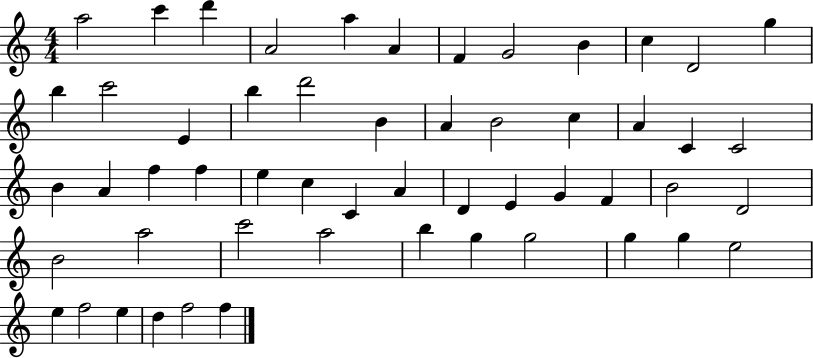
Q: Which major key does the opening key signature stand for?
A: C major